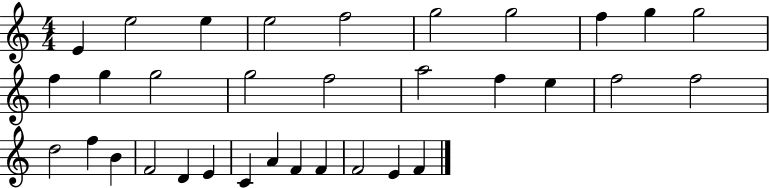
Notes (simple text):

E4/q E5/h E5/q E5/h F5/h G5/h G5/h F5/q G5/q G5/h F5/q G5/q G5/h G5/h F5/h A5/h F5/q E5/q F5/h F5/h D5/h F5/q B4/q F4/h D4/q E4/q C4/q A4/q F4/q F4/q F4/h E4/q F4/q